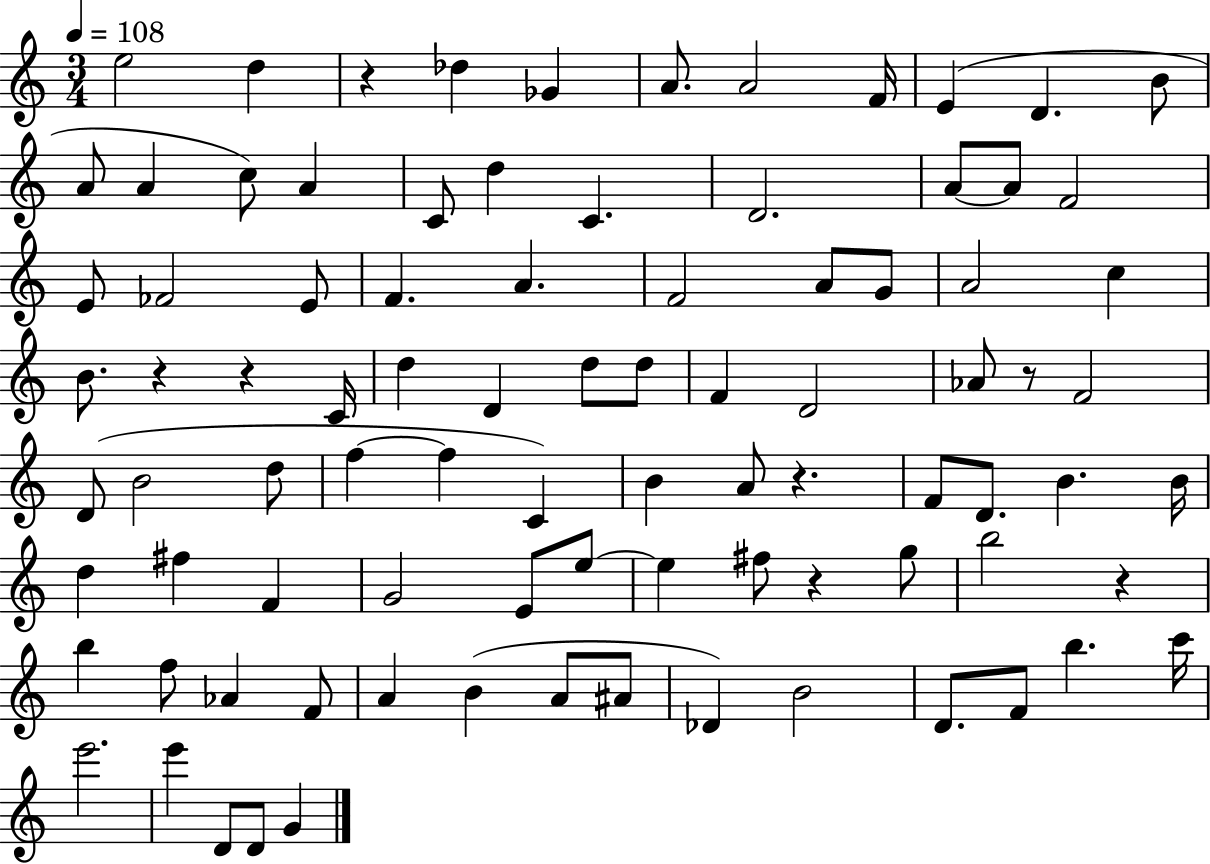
{
  \clef treble
  \numericTimeSignature
  \time 3/4
  \key c \major
  \tempo 4 = 108
  e''2 d''4 | r4 des''4 ges'4 | a'8. a'2 f'16 | e'4( d'4. b'8 | \break a'8 a'4 c''8) a'4 | c'8 d''4 c'4. | d'2. | a'8~ a'8 f'2 | \break e'8 fes'2 e'8 | f'4. a'4. | f'2 a'8 g'8 | a'2 c''4 | \break b'8. r4 r4 c'16 | d''4 d'4 d''8 d''8 | f'4 d'2 | aes'8 r8 f'2 | \break d'8( b'2 d''8 | f''4~ f''4 c'4) | b'4 a'8 r4. | f'8 d'8. b'4. b'16 | \break d''4 fis''4 f'4 | g'2 e'8 e''8~ | e''4 fis''8 r4 g''8 | b''2 r4 | \break b''4 f''8 aes'4 f'8 | a'4 b'4( a'8 ais'8 | des'4) b'2 | d'8. f'8 b''4. c'''16 | \break e'''2. | e'''4 d'8 d'8 g'4 | \bar "|."
}